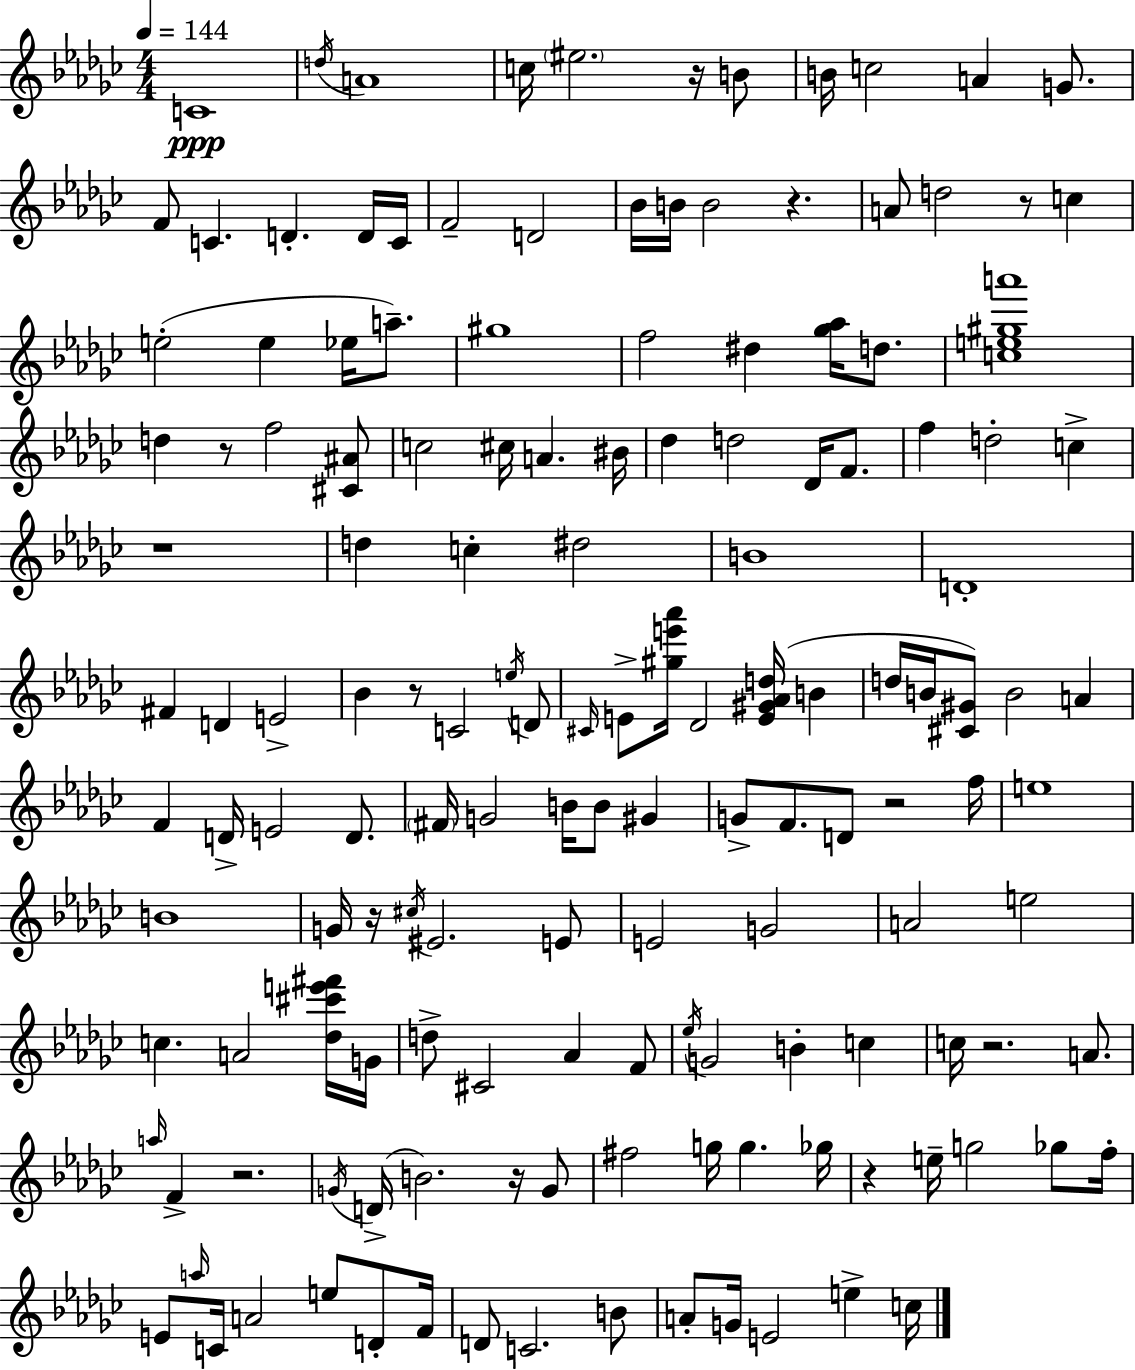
X:1
T:
M:4/4
L:1/8
Q:1/4=144
K:Ebm
!ppp!=C8 | {/=d/2} =A8 | =c/2 ^e6 z/2 =B | =B/2 =c4 =A2 =G3/2 |
F =C3 .=D3 =D/2 =C/2 | !tenuto!F4 =D4 | B/2 =B/2 =B4 z3 | =A =d4 z =c2 |
(.=e4 =e2 _e/2 !tenuto!=a3/2) | ^g8 | f4 ^d2 [ga]/2 =d3/2 | [=c=e^g=a']8 |
=d2 z f4 [^C^A] | =c4 ^c/2 =A3 ^B/2 | d2 =d4 _D/2 F3/2 | f2 .=d4 !accent!=c2 |
z8 | =d2 .=c2 ^d4 | =B8 | .=D8 |
^F2 =D2 !accent!=E4 | B2 z =C4 {/=e/2} =D | {^C/2} !accent!=E [^g=e'a']/2 D4 ([=E^GA=d]/2 =B2 | =d/2 =B/2 [^C^G]) =B4 =A2 |
F2 !accent!=D/2 =E4 =D3/2 | ^F/2 =G4 =B/2 =B ^G2 | !accent!=G F3/2 =D z4 f/2 | =e8 |
=B8 | =G/2 z/2 {/^c/2} ^E6 =E | =E4 =G4 | =A4 =e4 |
=c3 =A4 [d^c'=e'^f']/2 =G/2 | !accent!=d ^C4 A2 F | {/e/2} =G4 .=B2 =c2 | =c/2 z6 =A3/2 |
{=a/2} !accent!F2 z6 | {/=G/2} (!accent!=D/2 =B6) z/2 =G | ^f4 =g/2 =g3 _g/2 | z2 !tenuto!=e/2 =g4 _g .f/2 |
=E {=a/2} =C/2 =A4 =e .=D F/2 | =D =C6 =B | .=A =G/2 =E4 !accent!=e2 =c/2 |]